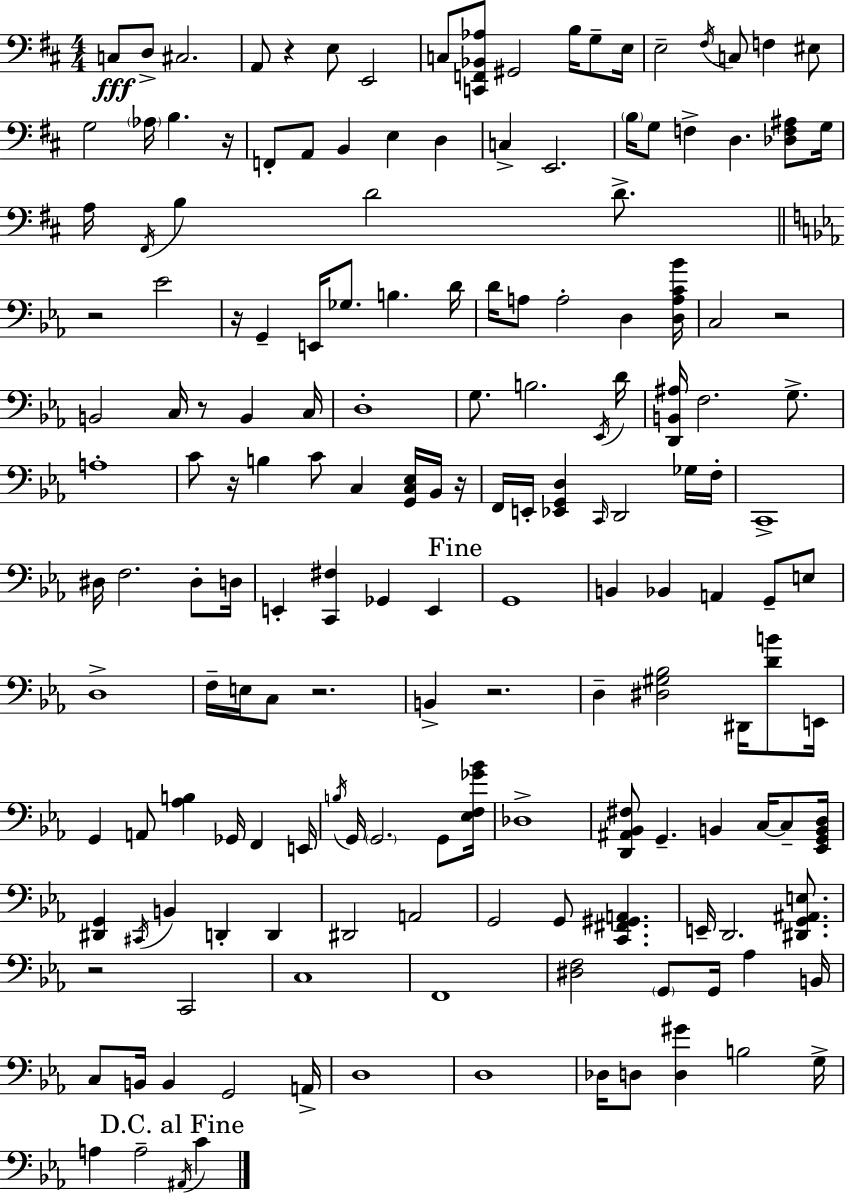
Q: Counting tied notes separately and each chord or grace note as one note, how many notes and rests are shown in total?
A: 167